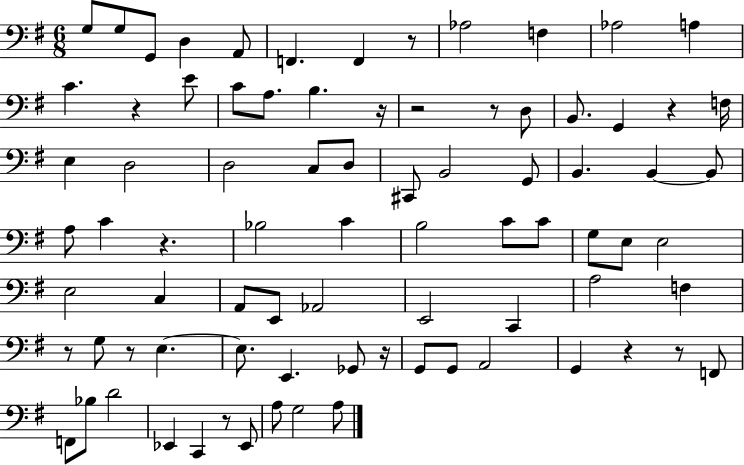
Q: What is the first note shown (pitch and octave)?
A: G3